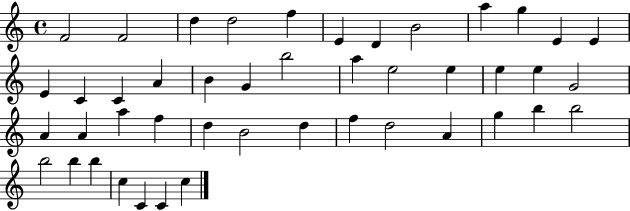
X:1
T:
M:C
L:1/8
K:C
F4 F4 | d2 d4 f2 | E2 D2 B4 | a2 g2 E2 E2 |
E2 C2 C2 A2 | B2 G2 b4 | a2 e4 e2 | e2 e2 G4 |
A2 A2 a2 f2 | d2 B4 d2 | f2 d4 A2 | g2 b2 b4 |
b4 b2 b2 | c2 C2 C2 c2 |]